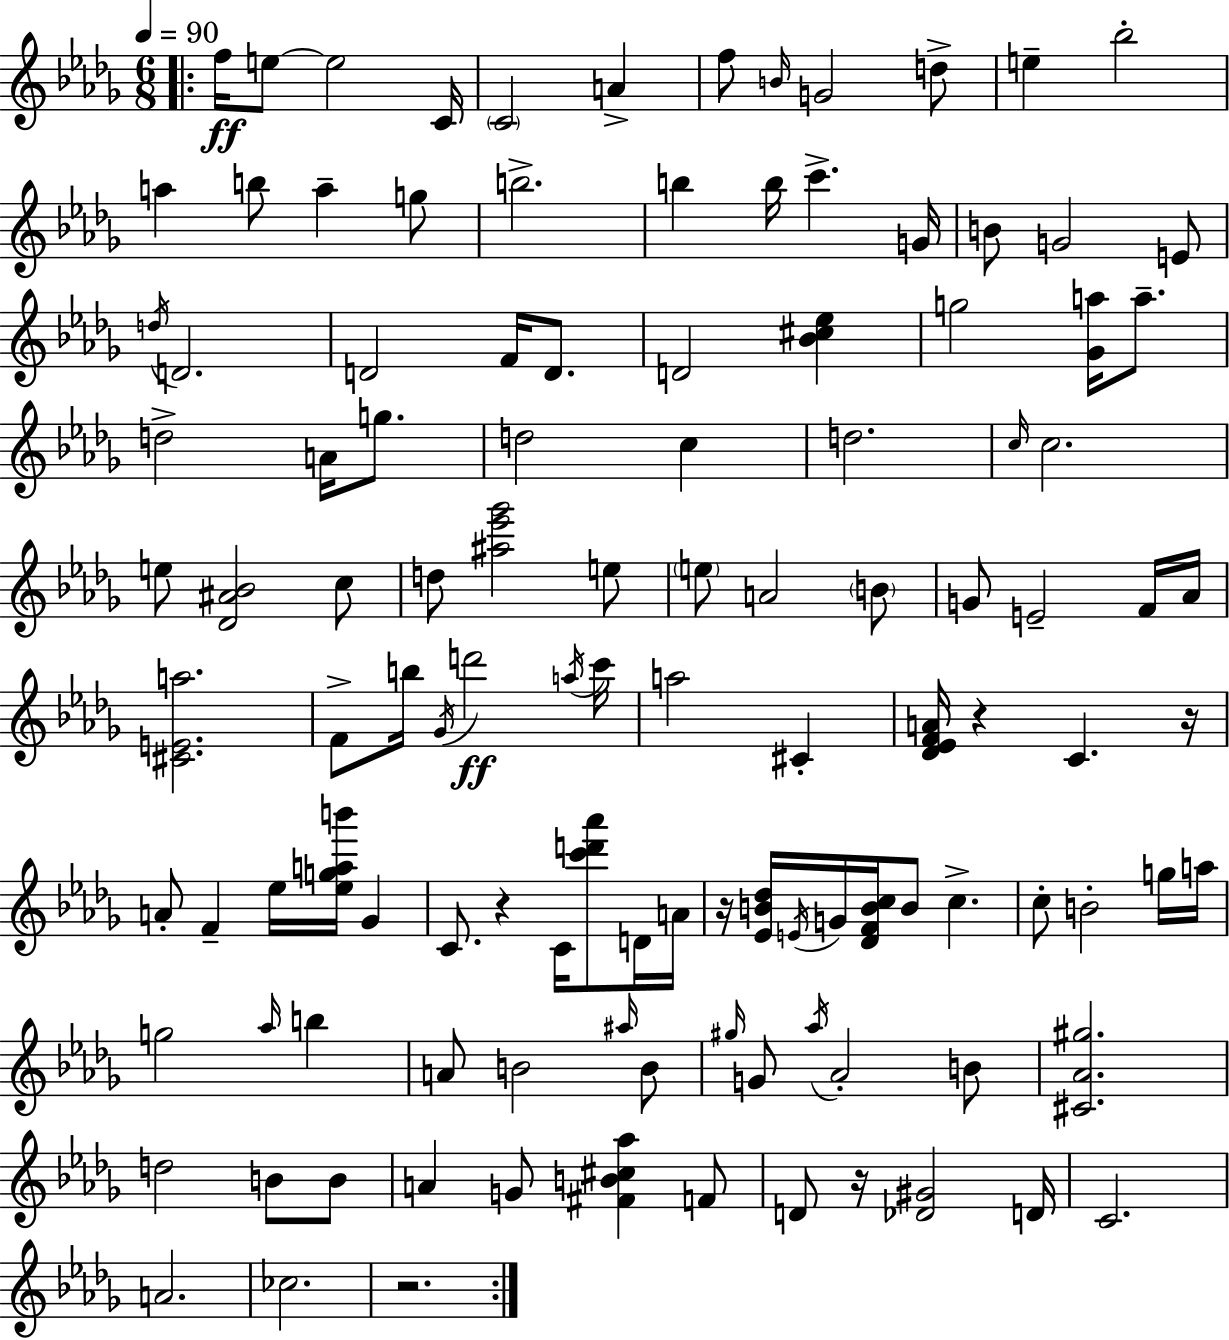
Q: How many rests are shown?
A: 6